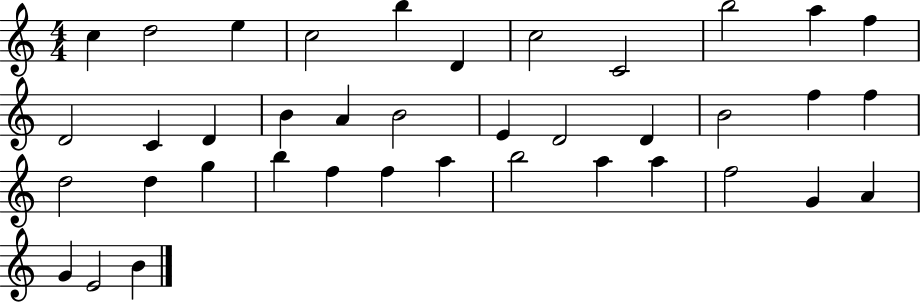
C5/q D5/h E5/q C5/h B5/q D4/q C5/h C4/h B5/h A5/q F5/q D4/h C4/q D4/q B4/q A4/q B4/h E4/q D4/h D4/q B4/h F5/q F5/q D5/h D5/q G5/q B5/q F5/q F5/q A5/q B5/h A5/q A5/q F5/h G4/q A4/q G4/q E4/h B4/q